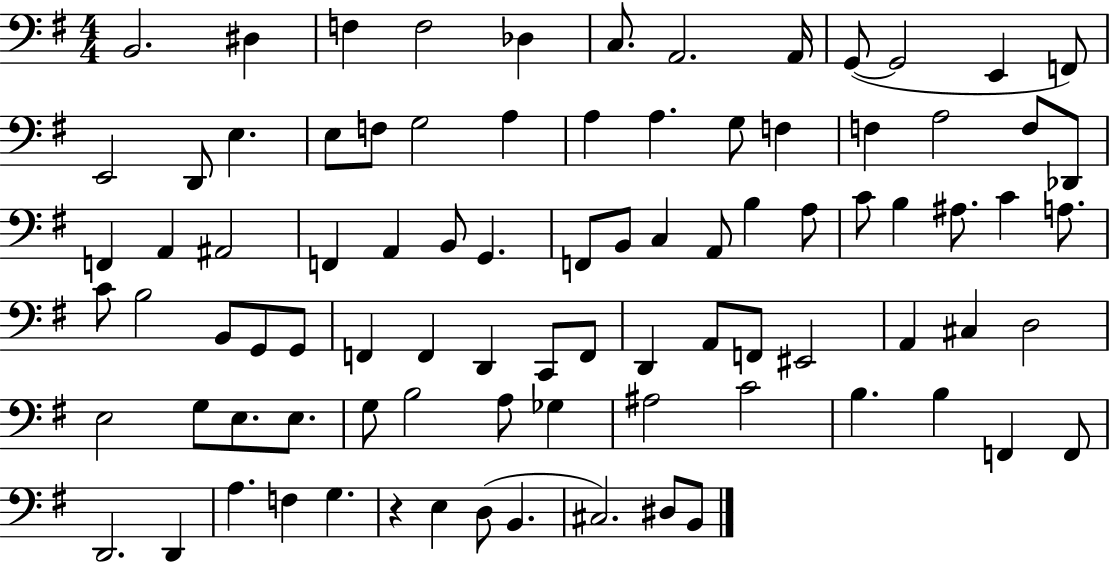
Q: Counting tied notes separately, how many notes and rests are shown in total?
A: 88